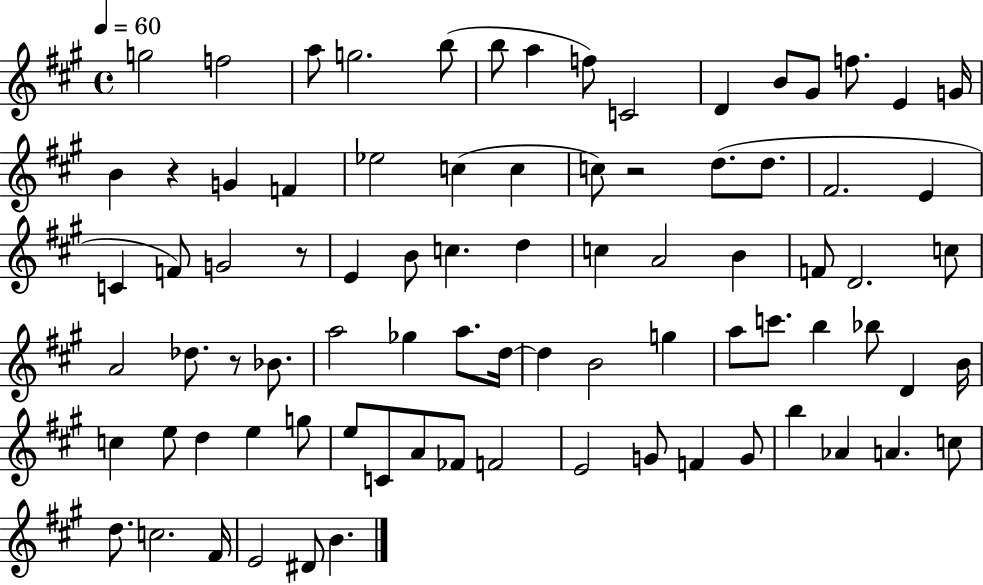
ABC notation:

X:1
T:
M:C
L:1/8
Q:1/4=60
K:A
=g4 =f4 | a =g6 (b | b a2 =f) =C4 | D2 B G =f3/2 E2 =G/2 |
B2 z2 =G2 =F2 | _e4 (=c2 =c2 | =c) z4 (d3/2 d3/2 | F6 E2 |
=C2 =F) =G4 z | E2 B =c3 d2 | =c2 A4 B2 | =F D6 =c |
A4 _d3/2 z _B3/2 | a4 _g2 a3/2 d/2- | d2 B4 =g2 | a =c'3/2 b2 _b D2 =B/2 |
=c2 e d2 e2 =g | e =C A _F =F4 | E4 =G =F2 =G | b2 _A2 =A3 =c |
d3/2 =c6 F/2 | E4 ^D B3 |]